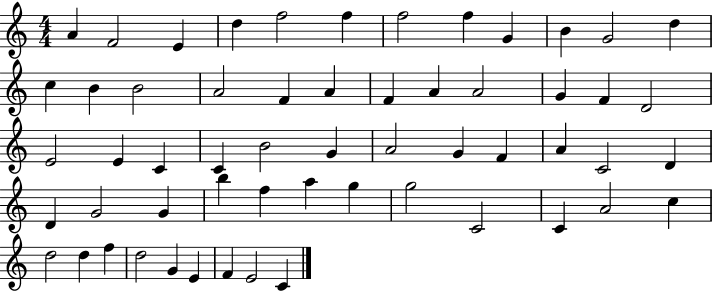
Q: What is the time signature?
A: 4/4